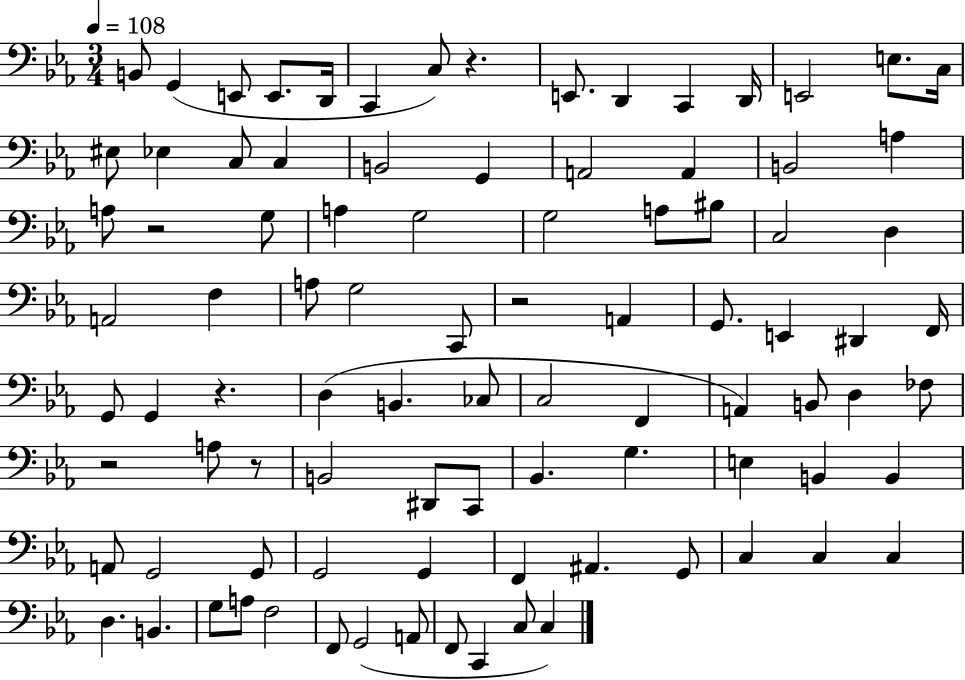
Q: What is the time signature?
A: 3/4